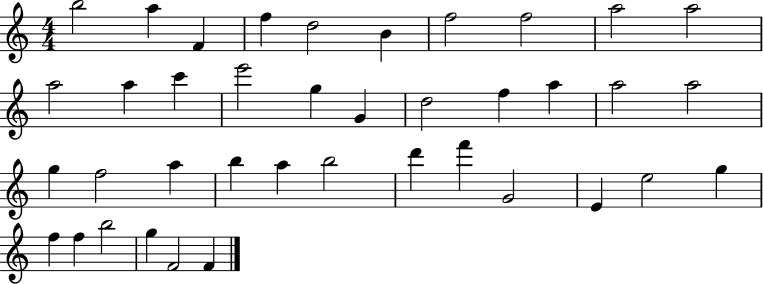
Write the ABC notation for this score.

X:1
T:
M:4/4
L:1/8
K:C
b4 a2 F2 | f2 d4 B2 | f4 f4 | a4 a4 |
a4 a2 c'2 | e'4 g2 G2 | d4 f2 a2 | a4 a4 |
g2 f4 a2 | b2 a2 b4 | d'2 f'2 G4 | E2 e4 g2 |
f2 f2 b4 | g2 F4 F2 |]